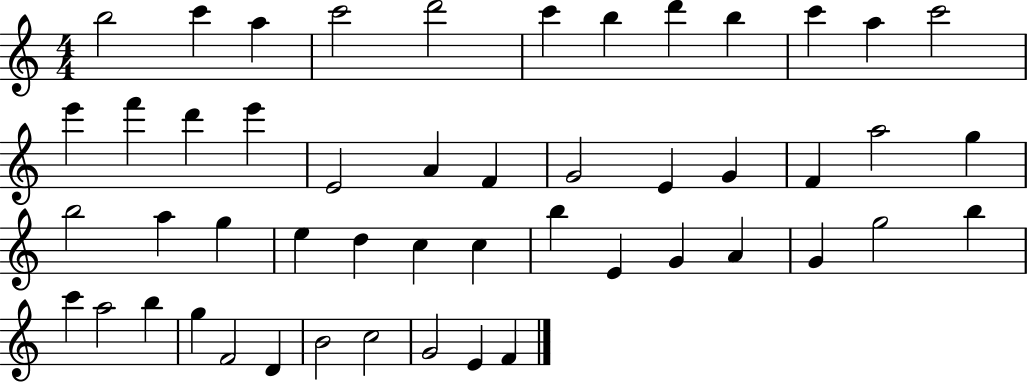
{
  \clef treble
  \numericTimeSignature
  \time 4/4
  \key c \major
  b''2 c'''4 a''4 | c'''2 d'''2 | c'''4 b''4 d'''4 b''4 | c'''4 a''4 c'''2 | \break e'''4 f'''4 d'''4 e'''4 | e'2 a'4 f'4 | g'2 e'4 g'4 | f'4 a''2 g''4 | \break b''2 a''4 g''4 | e''4 d''4 c''4 c''4 | b''4 e'4 g'4 a'4 | g'4 g''2 b''4 | \break c'''4 a''2 b''4 | g''4 f'2 d'4 | b'2 c''2 | g'2 e'4 f'4 | \break \bar "|."
}